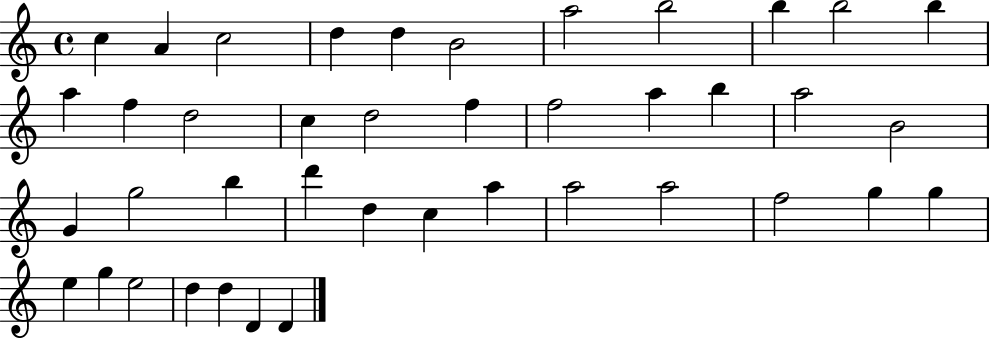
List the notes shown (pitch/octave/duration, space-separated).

C5/q A4/q C5/h D5/q D5/q B4/h A5/h B5/h B5/q B5/h B5/q A5/q F5/q D5/h C5/q D5/h F5/q F5/h A5/q B5/q A5/h B4/h G4/q G5/h B5/q D6/q D5/q C5/q A5/q A5/h A5/h F5/h G5/q G5/q E5/q G5/q E5/h D5/q D5/q D4/q D4/q